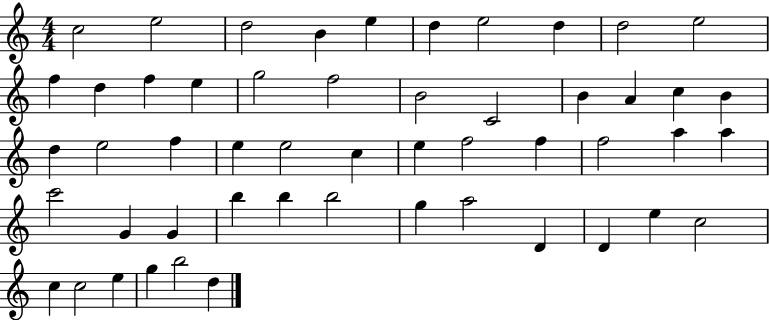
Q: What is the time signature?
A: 4/4